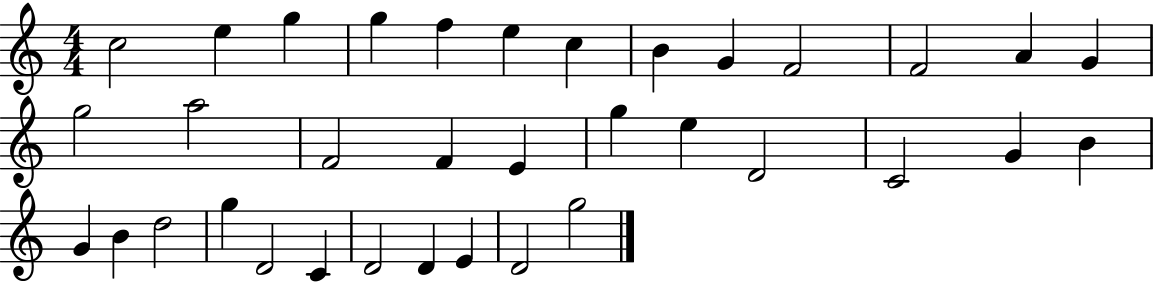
C5/h E5/q G5/q G5/q F5/q E5/q C5/q B4/q G4/q F4/h F4/h A4/q G4/q G5/h A5/h F4/h F4/q E4/q G5/q E5/q D4/h C4/h G4/q B4/q G4/q B4/q D5/h G5/q D4/h C4/q D4/h D4/q E4/q D4/h G5/h